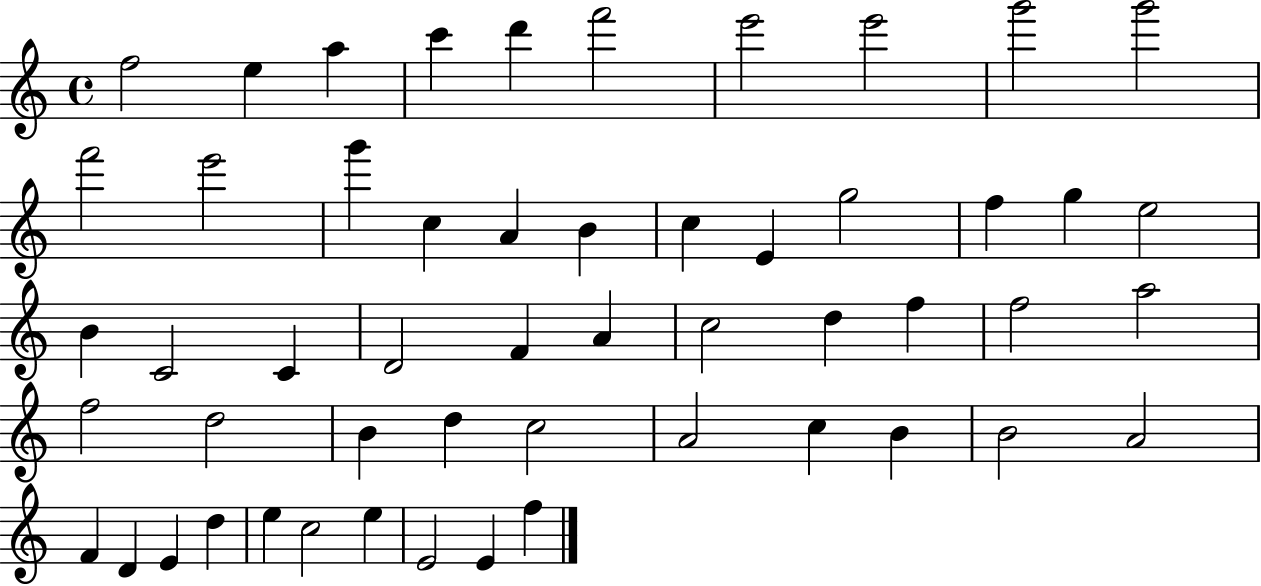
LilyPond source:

{
  \clef treble
  \time 4/4
  \defaultTimeSignature
  \key c \major
  f''2 e''4 a''4 | c'''4 d'''4 f'''2 | e'''2 e'''2 | g'''2 g'''2 | \break f'''2 e'''2 | g'''4 c''4 a'4 b'4 | c''4 e'4 g''2 | f''4 g''4 e''2 | \break b'4 c'2 c'4 | d'2 f'4 a'4 | c''2 d''4 f''4 | f''2 a''2 | \break f''2 d''2 | b'4 d''4 c''2 | a'2 c''4 b'4 | b'2 a'2 | \break f'4 d'4 e'4 d''4 | e''4 c''2 e''4 | e'2 e'4 f''4 | \bar "|."
}